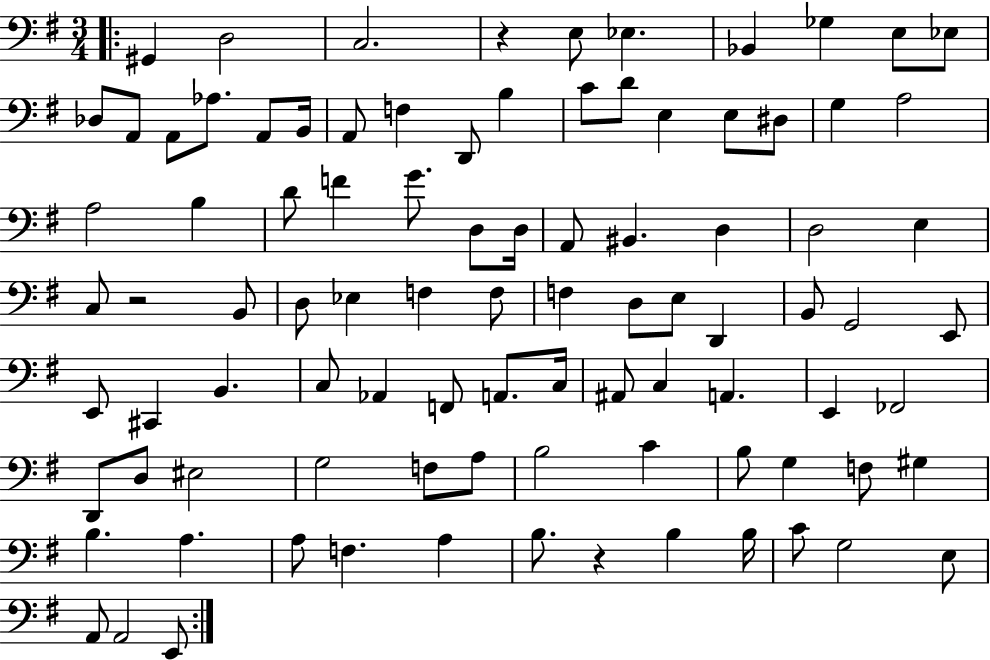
{
  \clef bass
  \numericTimeSignature
  \time 3/4
  \key g \major
  \repeat volta 2 { \bar ".|:" gis,4 d2 | c2. | r4 e8 ees4. | bes,4 ges4 e8 ees8 | \break des8 a,8 a,8 aes8. a,8 b,16 | a,8 f4 d,8 b4 | c'8 d'8 e4 e8 dis8 | g4 a2 | \break a2 b4 | d'8 f'4 g'8. d8 d16 | a,8 bis,4. d4 | d2 e4 | \break c8 r2 b,8 | d8 ees4 f4 f8 | f4 d8 e8 d,4 | b,8 g,2 e,8 | \break e,8 cis,4 b,4. | c8 aes,4 f,8 a,8. c16 | ais,8 c4 a,4. | e,4 fes,2 | \break d,8 d8 eis2 | g2 f8 a8 | b2 c'4 | b8 g4 f8 gis4 | \break b4. a4. | a8 f4. a4 | b8. r4 b4 b16 | c'8 g2 e8 | \break a,8 a,2 e,8 | }
}